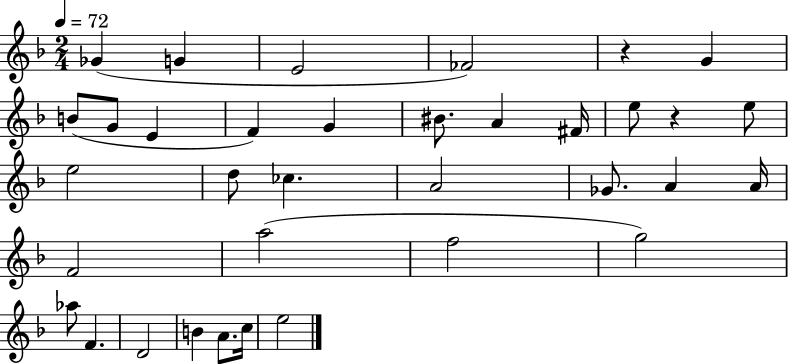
Gb4/q G4/q E4/h Fb4/h R/q G4/q B4/e G4/e E4/q F4/q G4/q B#4/e. A4/q F#4/s E5/e R/q E5/e E5/h D5/e Cb5/q. A4/h Gb4/e. A4/q A4/s F4/h A5/h F5/h G5/h Ab5/e F4/q. D4/h B4/q A4/e. C5/s E5/h